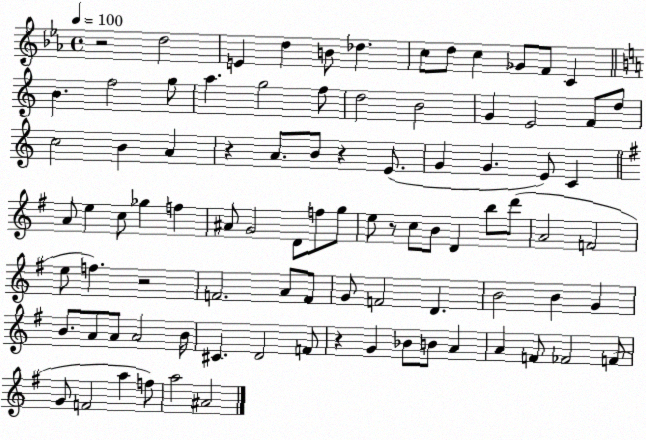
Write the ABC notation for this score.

X:1
T:
M:C
L:1/8
Q:1/4=100
K:Eb
z4 d4 | =E2 d2 =B _d3 | c d c2 _G F C2 ||
K:C
B3 f4 g | a3 g4 f | d4 B4 | G2 E4 F d |
c4 B2 A2 | z2 A3/2 B z2 (E3/2 | G2 G3 E) C2 ||
K:Em
A e2 c _g2 =f2 | ^A G4 D =f g | e z c B D2 b (d' | A4 =F4 |
e =f3) z4 | =F6 A =F | G =F4 D3 | B4 B2 G2 |
B3/2 A A A4 B/2 | ^C3 D4 =F | z2 G2 _B =B A2 | A2 =F _F4 (=F |
G =F4 a2 =f) | a4 ^A4 |]